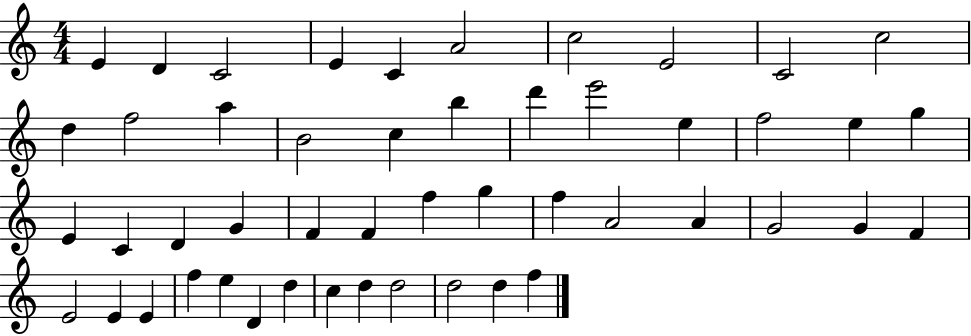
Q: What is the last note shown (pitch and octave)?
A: F5